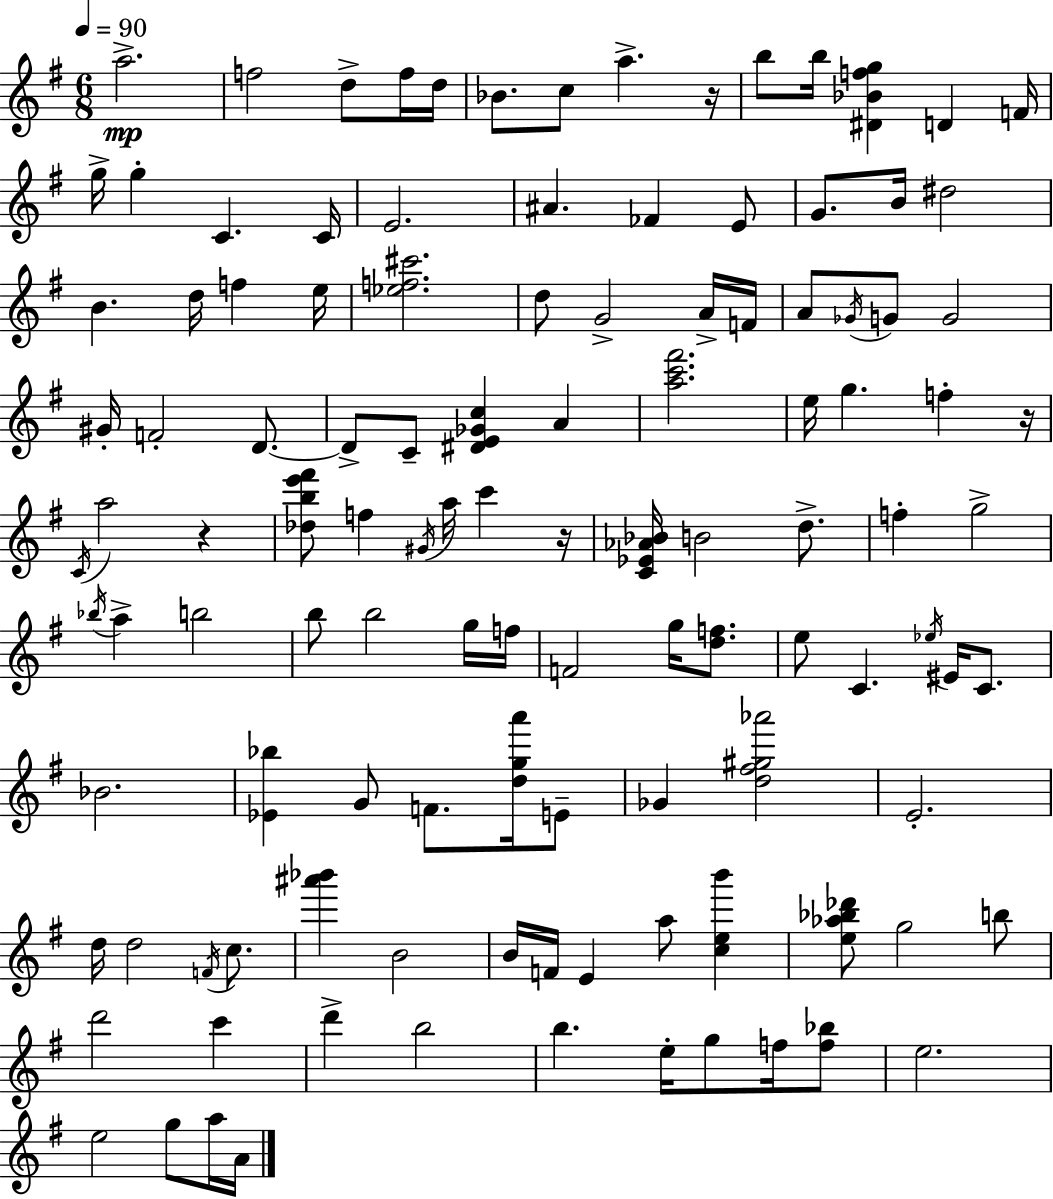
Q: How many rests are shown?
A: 4